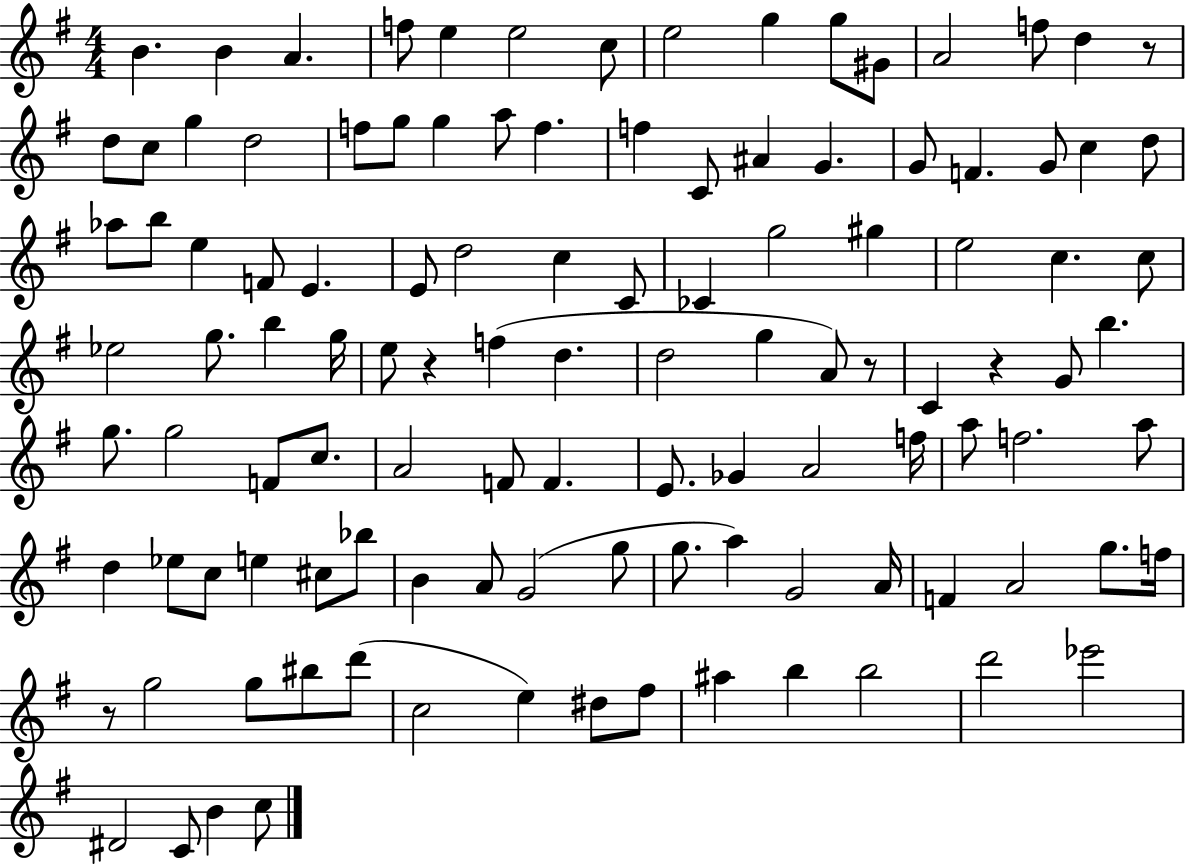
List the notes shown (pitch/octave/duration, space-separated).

B4/q. B4/q A4/q. F5/e E5/q E5/h C5/e E5/h G5/q G5/e G#4/e A4/h F5/e D5/q R/e D5/e C5/e G5/q D5/h F5/e G5/e G5/q A5/e F5/q. F5/q C4/e A#4/q G4/q. G4/e F4/q. G4/e C5/q D5/e Ab5/e B5/e E5/q F4/e E4/q. E4/e D5/h C5/q C4/e Cb4/q G5/h G#5/q E5/h C5/q. C5/e Eb5/h G5/e. B5/q G5/s E5/e R/q F5/q D5/q. D5/h G5/q A4/e R/e C4/q R/q G4/e B5/q. G5/e. G5/h F4/e C5/e. A4/h F4/e F4/q. E4/e. Gb4/q A4/h F5/s A5/e F5/h. A5/e D5/q Eb5/e C5/e E5/q C#5/e Bb5/e B4/q A4/e G4/h G5/e G5/e. A5/q G4/h A4/s F4/q A4/h G5/e. F5/s R/e G5/h G5/e B#5/e D6/e C5/h E5/q D#5/e F#5/e A#5/q B5/q B5/h D6/h Eb6/h D#4/h C4/e B4/q C5/e